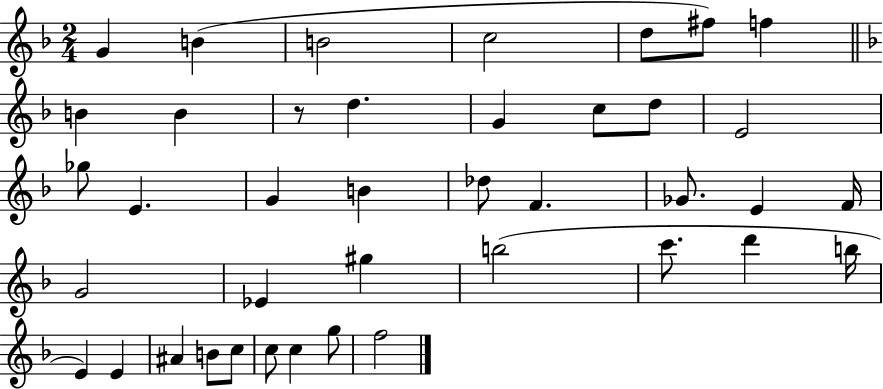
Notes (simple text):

G4/q B4/q B4/h C5/h D5/e F#5/e F5/q B4/q B4/q R/e D5/q. G4/q C5/e D5/e E4/h Gb5/e E4/q. G4/q B4/q Db5/e F4/q. Gb4/e. E4/q F4/s G4/h Eb4/q G#5/q B5/h C6/e. D6/q B5/s E4/q E4/q A#4/q B4/e C5/e C5/e C5/q G5/e F5/h